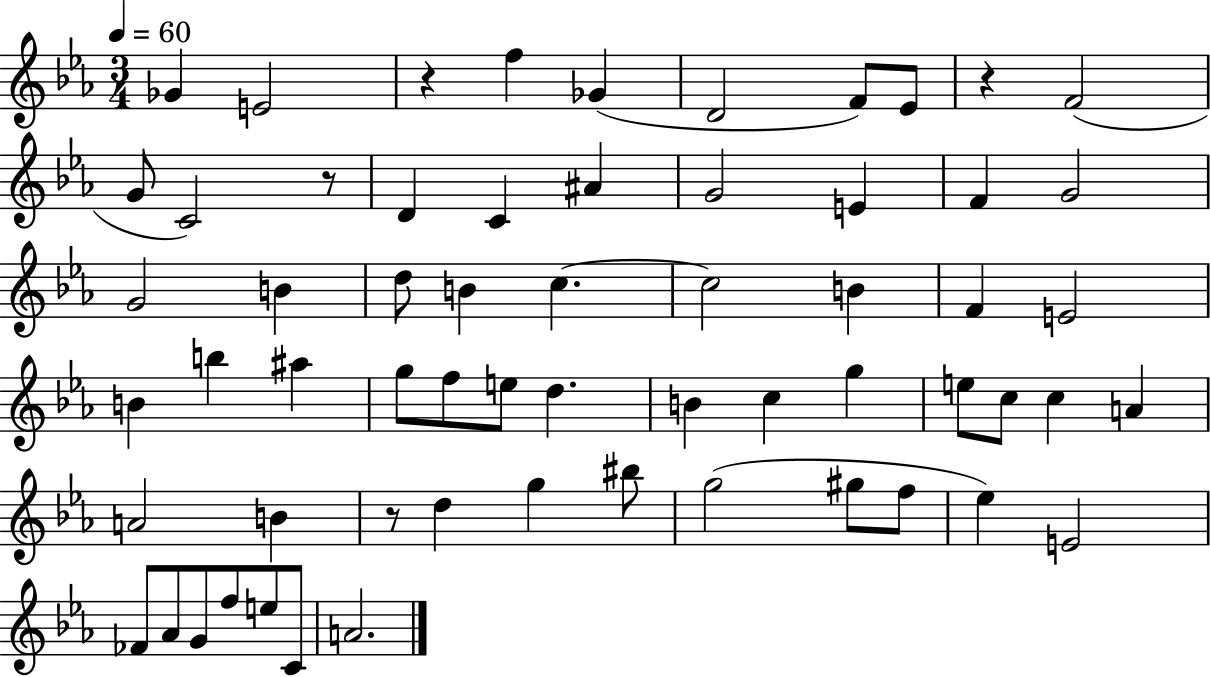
Gb4/q E4/h R/q F5/q Gb4/q D4/h F4/e Eb4/e R/q F4/h G4/e C4/h R/e D4/q C4/q A#4/q G4/h E4/q F4/q G4/h G4/h B4/q D5/e B4/q C5/q. C5/h B4/q F4/q E4/h B4/q B5/q A#5/q G5/e F5/e E5/e D5/q. B4/q C5/q G5/q E5/e C5/e C5/q A4/q A4/h B4/q R/e D5/q G5/q B#5/e G5/h G#5/e F5/e Eb5/q E4/h Fb4/e Ab4/e G4/e F5/e E5/e C4/e A4/h.